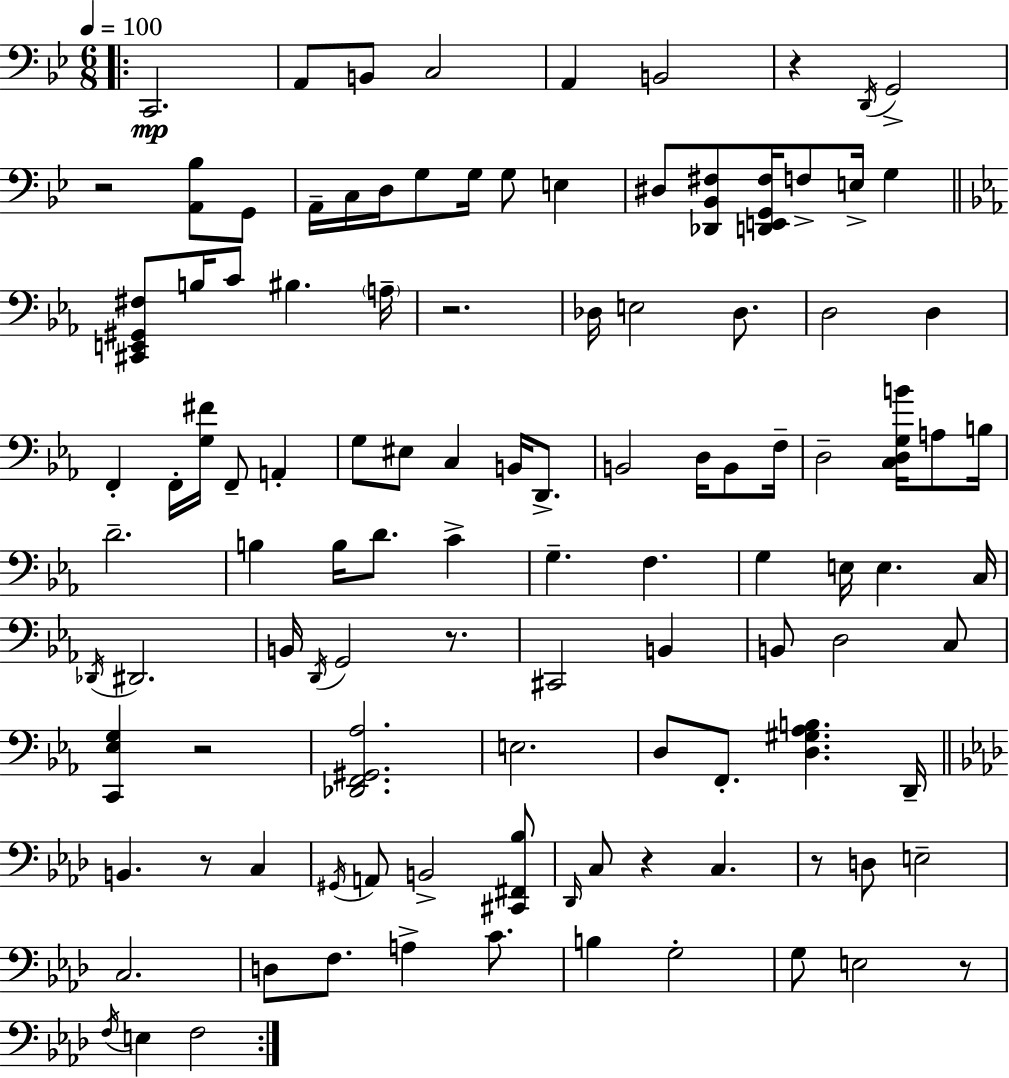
X:1
T:
M:6/8
L:1/8
Q:1/4=100
K:Gm clef=bass
|: !mp!C,,6 | A,, =B,, C,4 | A,,2 =B,,4 | z2 {/D,,/2} !accent!G,,4 |
z4 [A,,B,] G,, | !tenuto!A,,/2 C,/2 D,/2 G, G,/2 G, =E,2 | ^D, [_D,,B,,^F,] [=D,,=E,,G,,^F,]/2 !accent!=F, !accent!=E,/2 G,2 ||
K:Eb clef=bass
[^C,,=E,,^G,,^F,] =B,/2 =C ^B,3 !tenuto!=A,/2 | z6 | _D,/2 =E,4 _D,3/2 | D,4 D,2 |
.F,,2 .F,,/2 [G,^F]/2 !tenuto!=F,, .=A,,2 | G, ^E, C,2 =B,,/2 !accent!D,,3/2 | =B,,4 D,/2 =B,, !tenuto!F,/2 | !tenuto!D,4 [C,D,G,=B]/2 =A, =B,/2 |
!tenuto!D6 | =B,2 =B,/2 D3/2 !accent!C2 | !tenuto!G,3 F,3 | G,2 =E,/2 =E,3 C,/2 |
{/_D,,/2} ^D,,6 | =B,,/2 {/D,,/2} G,,4 z3/2 | ^C,,4 =B,,2 | =B,, D,4 C, |
[C,,E,G,]2 z4 | [_D,,F,,^G,,A,]6 | =E,6 | D, .F,,3/2 [D,^G,A,=B,]3 !tenuto!D,,/2 ||
K:Ab clef=bass
=B,,3 z C,2 | {/^G,,/2} =A,, !accent!=B,,4 [^C,,^F,,_B,] | {D,,/2} C, z2 C,3 | z =D, !tenuto!=E,4 |
C,6 | =D, F,3/2 !accent!=A,2 C3/2 | =B,2 .G,4 | G, =E,4 z |
{/F,/2} =E,2 F,4 :|